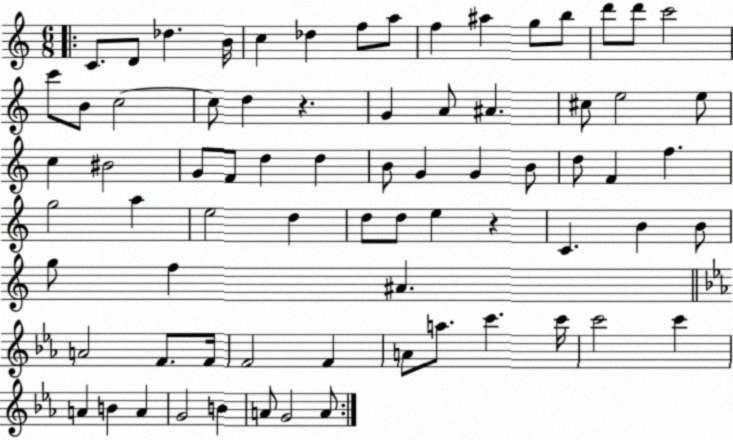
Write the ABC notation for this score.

X:1
T:
M:6/8
L:1/8
K:C
|: C3/2 D _d3 B/2 | c2 _d2 f a | f2 ^a2 g b | d' d' c'4 |
c' B c4- | c d2 z3 | G2 A ^A3 | ^c e4 e |
c2 ^B4 | G F d2 d2 | B G2 G2 B | d F2 f3 |
g4 a2 | e4 d2 | d d e2 z2 | C3 B2 B |
g f2 ^A3 ||
K:Eb
=A4 F3/2 F/2 | F4 F2 | =A =a3/2 c'3 c'/2 | c'4 c'2 |
=A2 =B2 =A2 | G4 =B2 | =A G4 =A :|